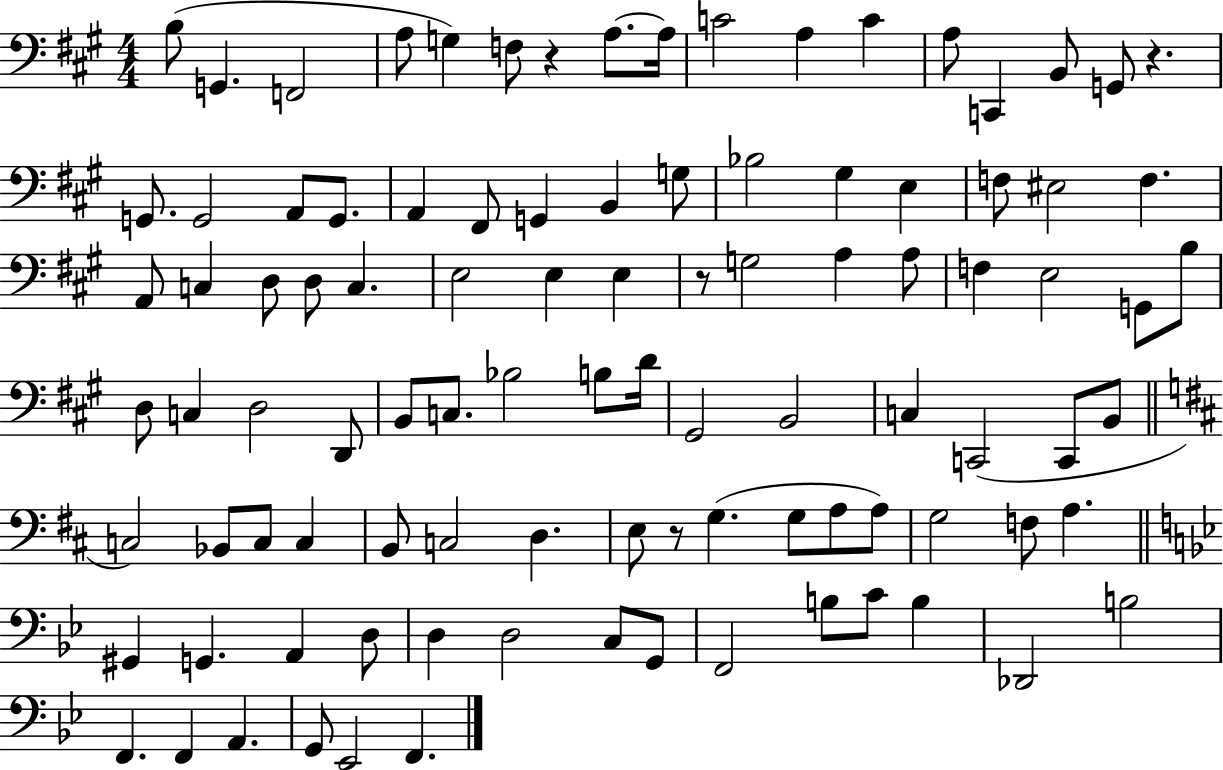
{
  \clef bass
  \numericTimeSignature
  \time 4/4
  \key a \major
  b8( g,4. f,2 | a8 g4) f8 r4 a8.~ a16 | c'2 a4 c'4 | a8 c,4 b,8 g,8 r4. | \break g,8. g,2 a,8 g,8. | a,4 fis,8 g,4 b,4 g8 | bes2 gis4 e4 | f8 eis2 f4. | \break a,8 c4 d8 d8 c4. | e2 e4 e4 | r8 g2 a4 a8 | f4 e2 g,8 b8 | \break d8 c4 d2 d,8 | b,8 c8. bes2 b8 d'16 | gis,2 b,2 | c4 c,2( c,8 b,8 | \break \bar "||" \break \key d \major c2) bes,8 c8 c4 | b,8 c2 d4. | e8 r8 g4.( g8 a8 a8) | g2 f8 a4. | \break \bar "||" \break \key bes \major gis,4 g,4. a,4 d8 | d4 d2 c8 g,8 | f,2 b8 c'8 b4 | des,2 b2 | \break f,4. f,4 a,4. | g,8 ees,2 f,4. | \bar "|."
}